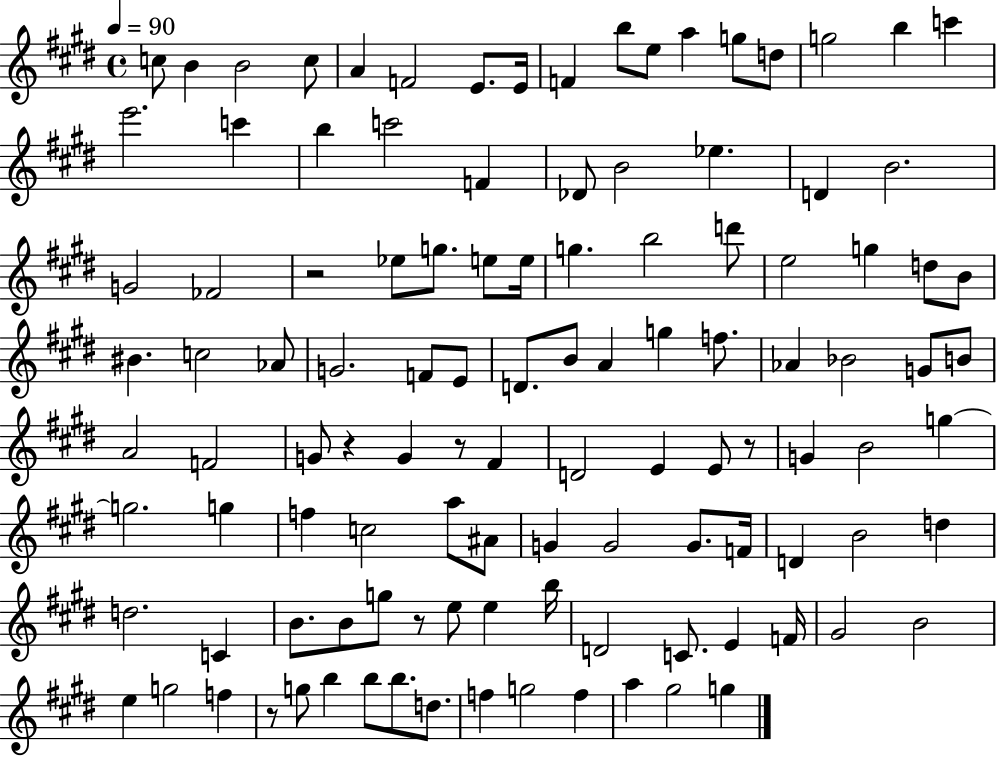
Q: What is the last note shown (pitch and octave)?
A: G5